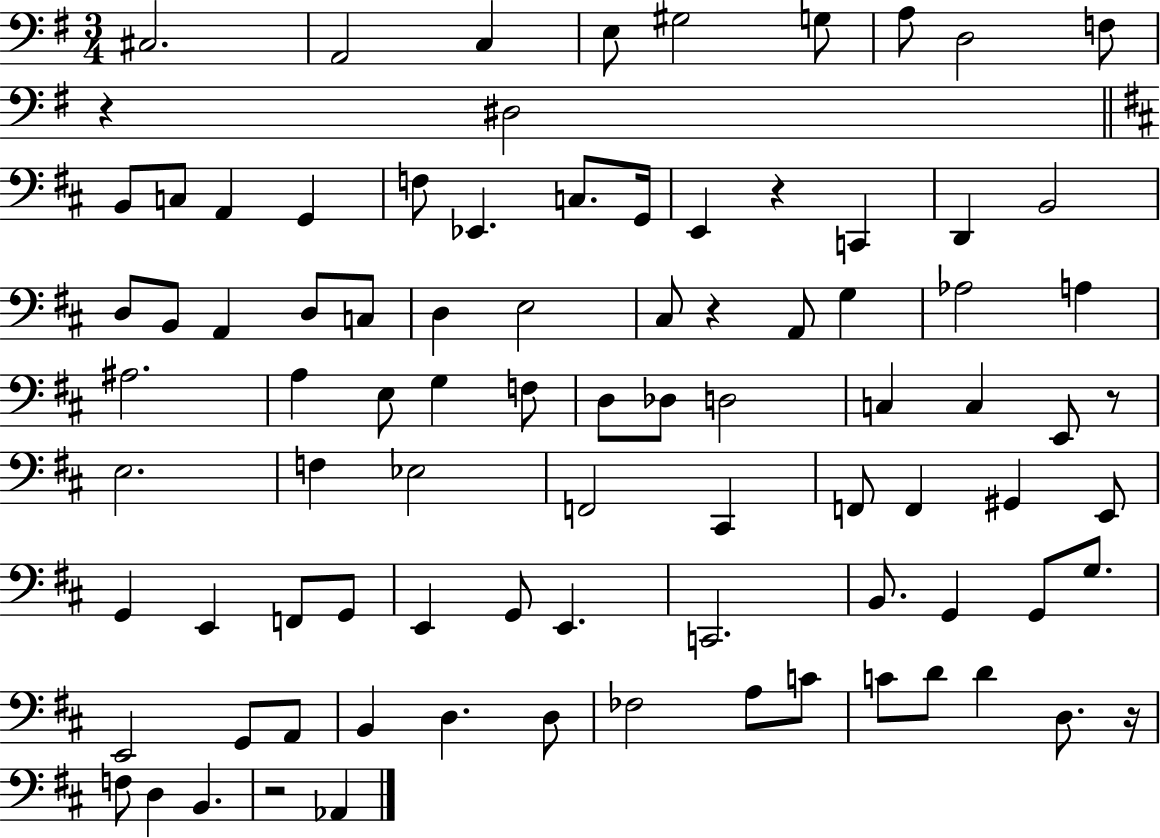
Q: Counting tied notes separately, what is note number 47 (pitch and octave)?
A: F3